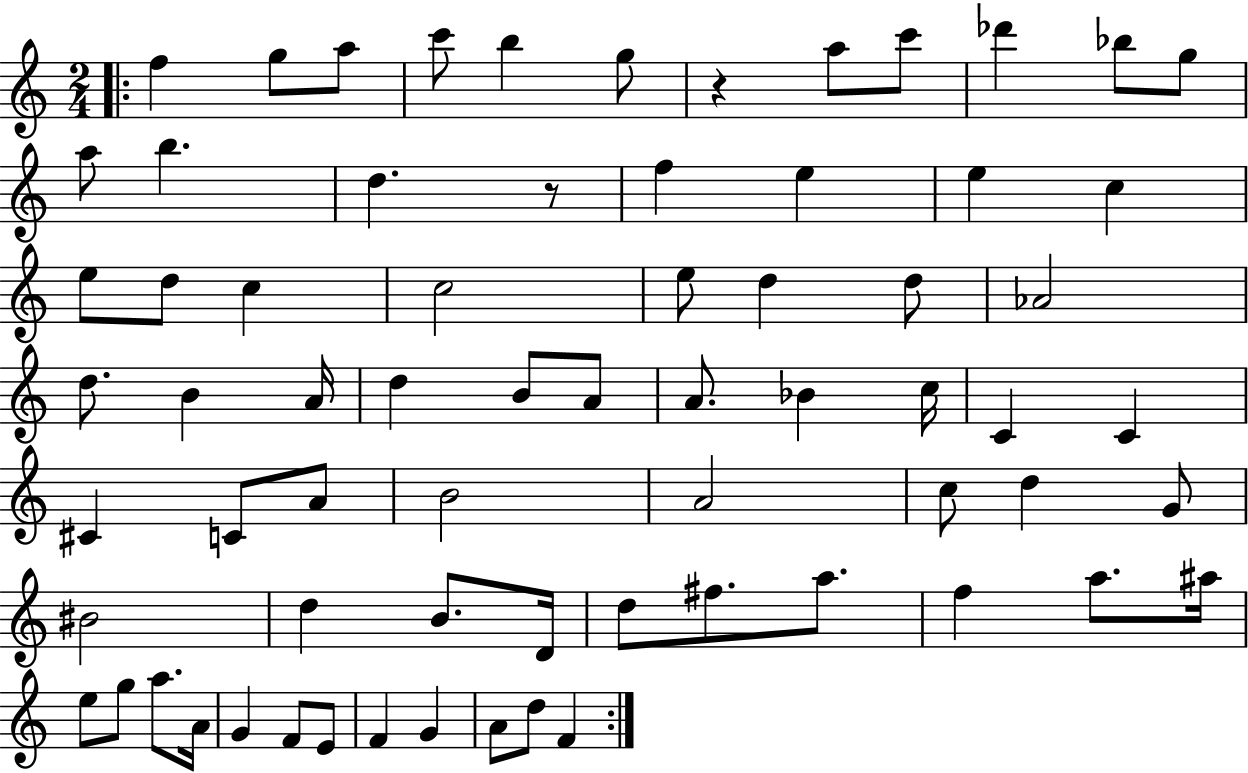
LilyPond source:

{
  \clef treble
  \numericTimeSignature
  \time 2/4
  \key c \major
  \repeat volta 2 { \bar ".|:" f''4 g''8 a''8 | c'''8 b''4 g''8 | r4 a''8 c'''8 | des'''4 bes''8 g''8 | \break a''8 b''4. | d''4. r8 | f''4 e''4 | e''4 c''4 | \break e''8 d''8 c''4 | c''2 | e''8 d''4 d''8 | aes'2 | \break d''8. b'4 a'16 | d''4 b'8 a'8 | a'8. bes'4 c''16 | c'4 c'4 | \break cis'4 c'8 a'8 | b'2 | a'2 | c''8 d''4 g'8 | \break bis'2 | d''4 b'8. d'16 | d''8 fis''8. a''8. | f''4 a''8. ais''16 | \break e''8 g''8 a''8. a'16 | g'4 f'8 e'8 | f'4 g'4 | a'8 d''8 f'4 | \break }
}